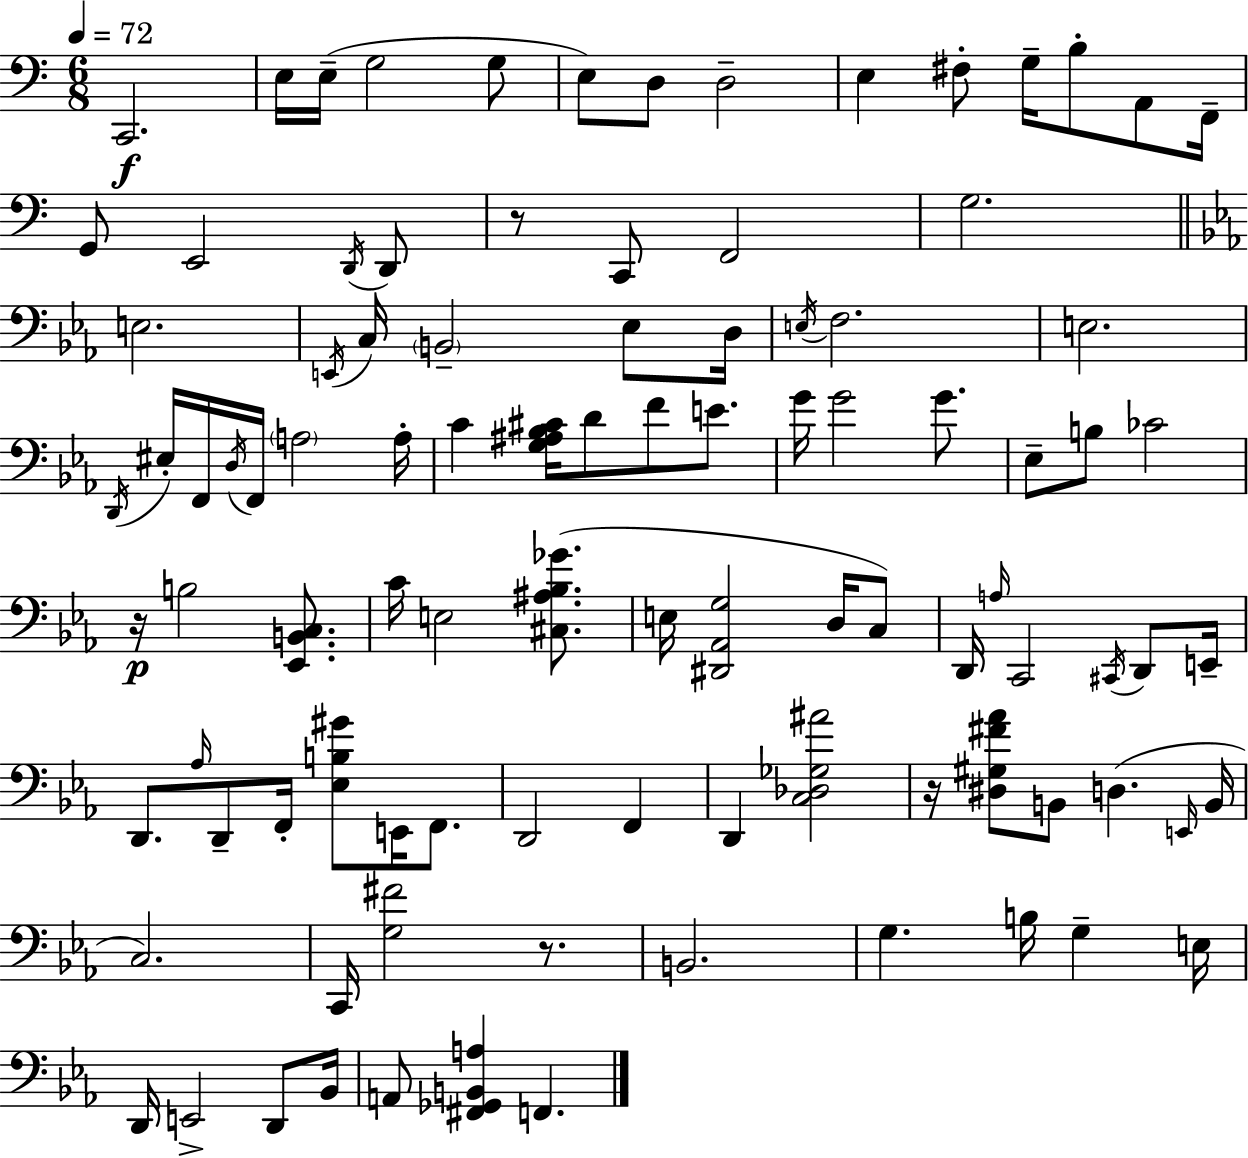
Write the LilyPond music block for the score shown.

{
  \clef bass
  \numericTimeSignature
  \time 6/8
  \key c \major
  \tempo 4 = 72
  c,2.\f | e16 e16--( g2 g8 | e8) d8 d2-- | e4 fis8-. g16-- b8-. a,8 f,16-- | \break g,8 e,2 \acciaccatura { d,16 } d,8 | r8 c,8 f,2 | g2. | \bar "||" \break \key c \minor e2. | \acciaccatura { e,16 } c16 \parenthesize b,2-- ees8 d16 | \acciaccatura { e16 } f2. | e2. | \break \acciaccatura { d,16 } eis16-. f,16 \acciaccatura { d16 } f,16 \parenthesize a2 a16-. | c'4 <g ais bes cis'>16 d'8 f'8 e'8. | g'16 g'2 g'8. | ees8-- b8 ces'2 | \break r16\p b2 <ees, b, c>8. | c'16 e2 <cis ais bes ges'>8.( | e16 <dis, aes, g>2 d16 c8) | d,16 \grace { a16 } c,2 \acciaccatura { cis,16 } d,8 e,16-- | \break d,8. \grace { aes16 } d,8-- f,16-. <ees b gis'>8 e,16 f,8. | d,2 f,4 | d,4 <c des ges ais'>2 | r16 <dis gis fis' aes'>8 b,8 d4.( \grace { e,16 } b,16 | \break c2.) | c,16 <g fis'>2 r8. | b,2. | g4. b16 g4-- e16 | \break d,16 e,2-> d,8 bes,16 | a,8 <fis, ges, b, a>4 f,4. | \bar "|."
}